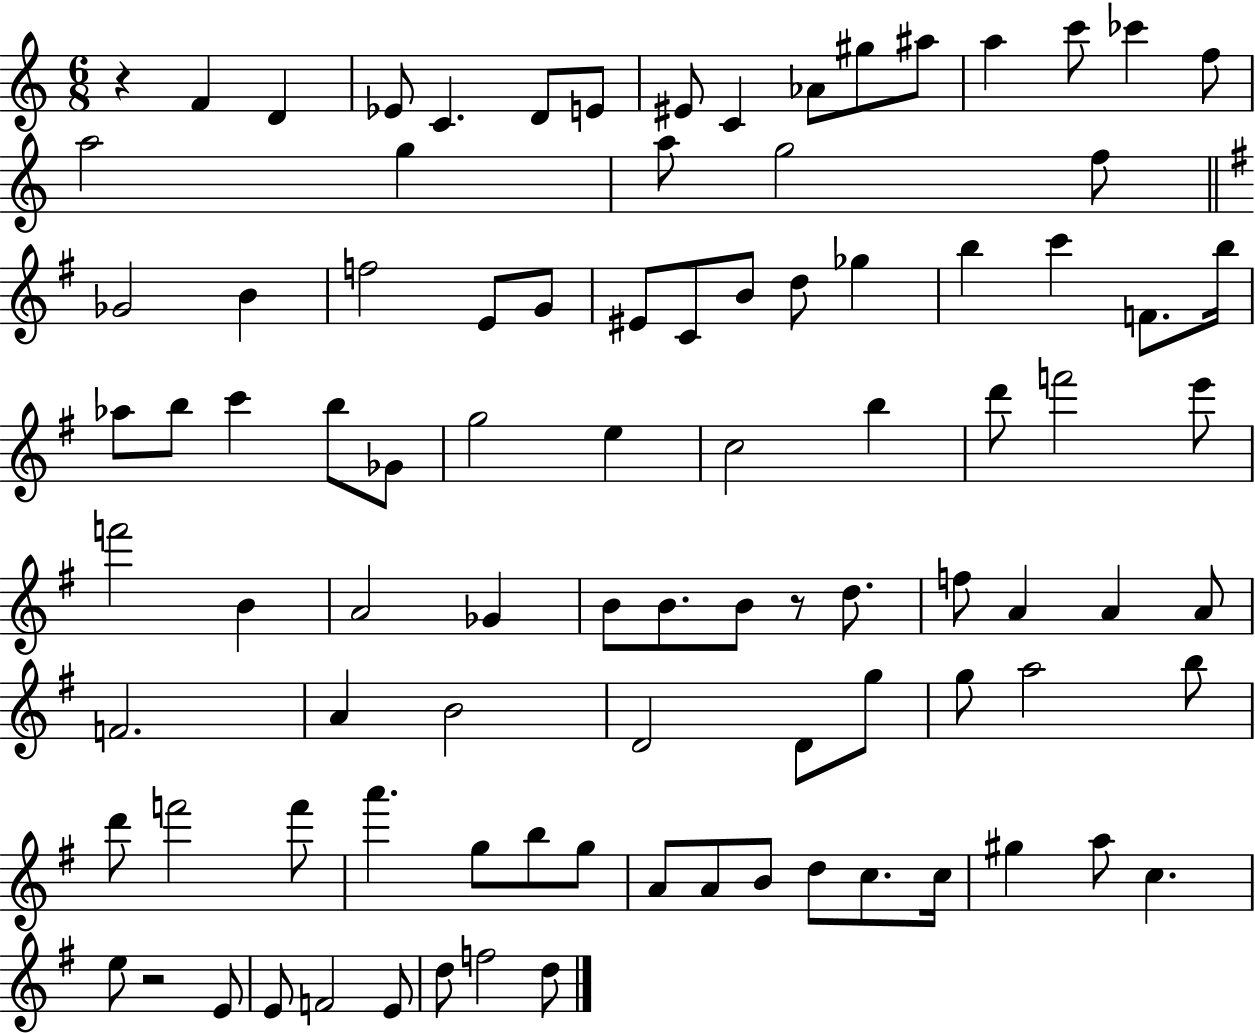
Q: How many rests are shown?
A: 3